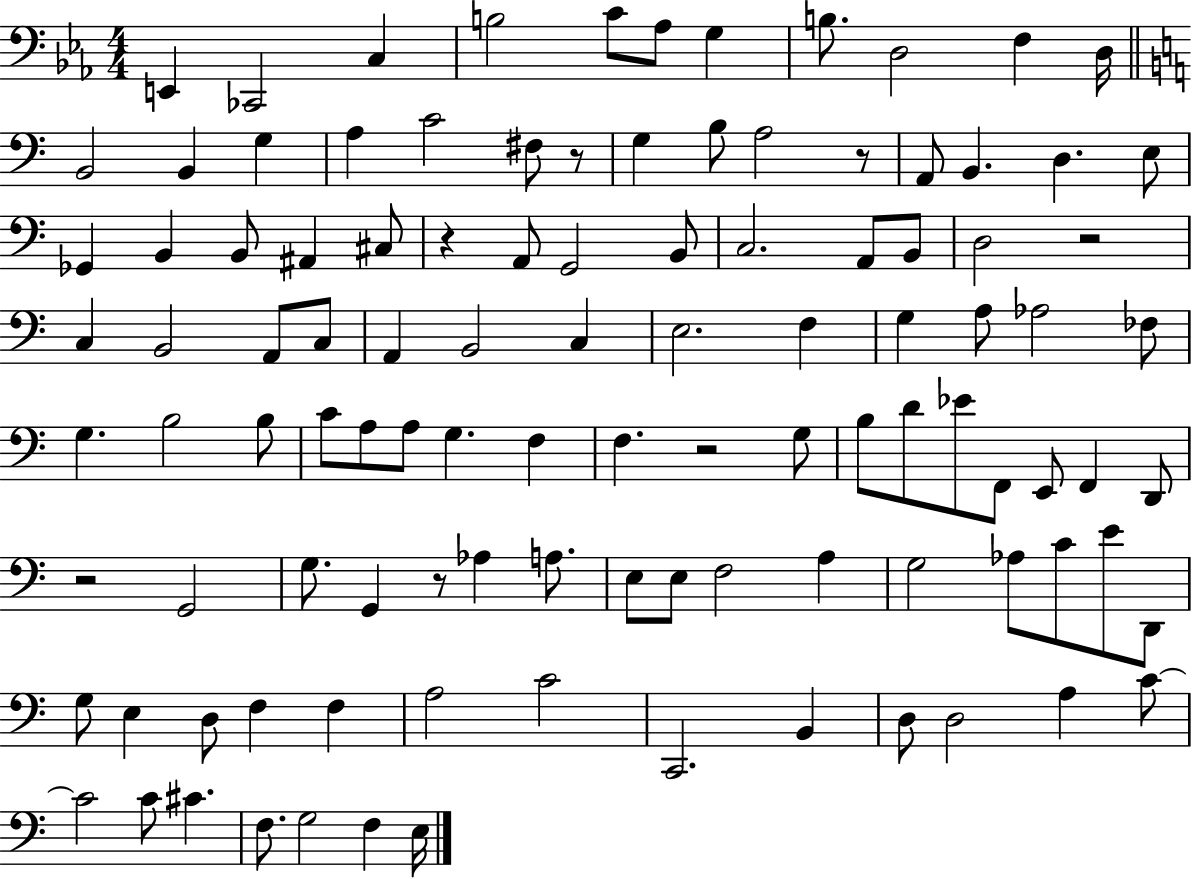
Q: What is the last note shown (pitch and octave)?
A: E3